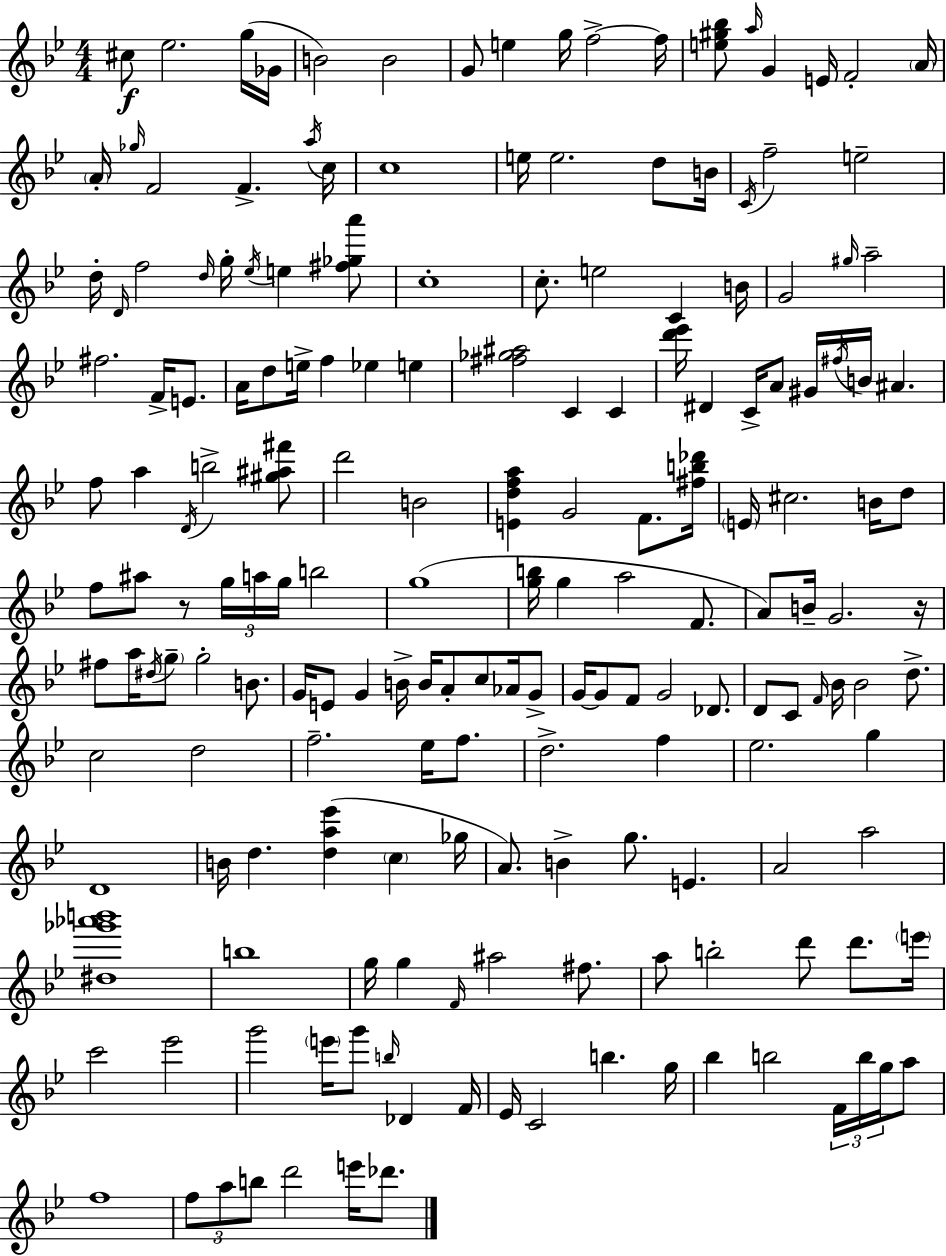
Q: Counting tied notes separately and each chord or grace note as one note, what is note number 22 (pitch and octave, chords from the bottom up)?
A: A5